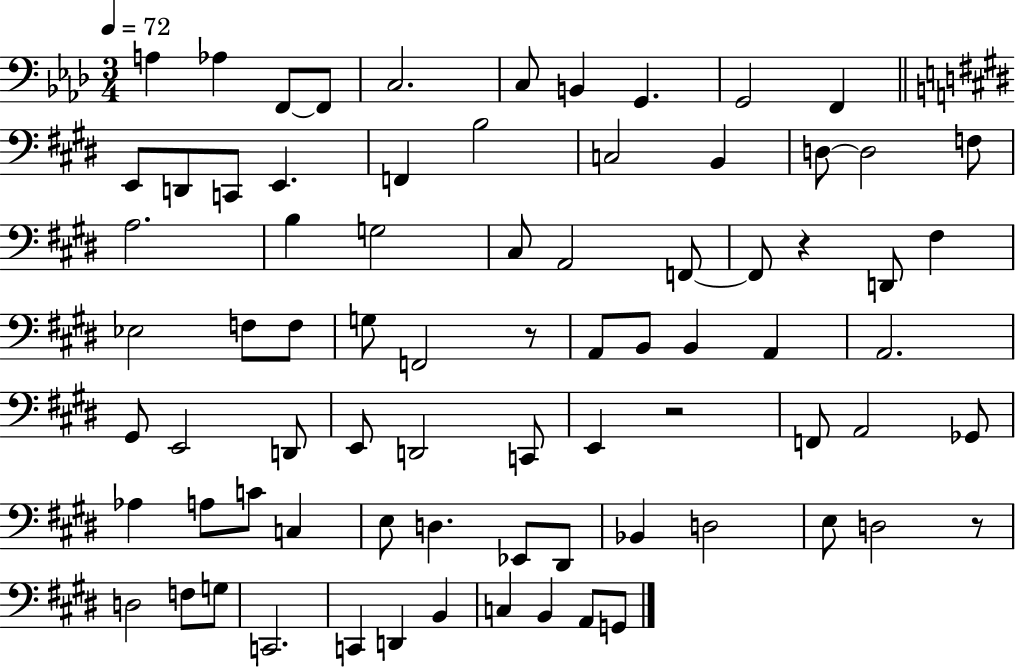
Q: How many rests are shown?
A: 4